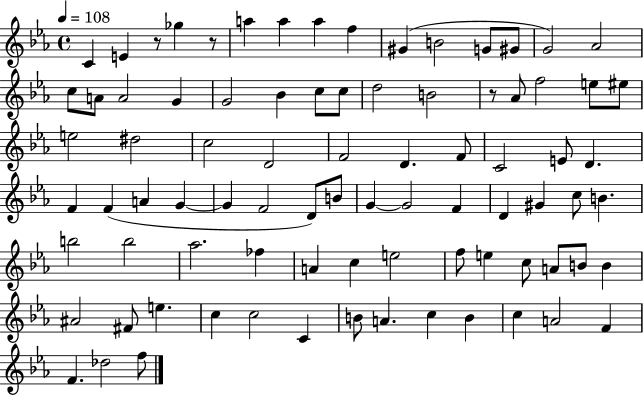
X:1
T:
M:C
L:1/8
Q:1/4=108
K:Eb
C2 =E2 z _g2 z | =a2 =a2 =a2 f2 | (^G2 =B4 =G ^G | G4) A4 |
c =A =A4 G2 | G4 B2 c c | d4 =B4 | z A f4 =e ^e |
=e4 ^d4 | c4 D4 | F4 D3 F | C4 =E D3 |
F2 (F2 =A2 G2- | G2 F4 D) =B | G2- G4 F2 | D2 ^G2 c =B3 |
=b4 =b4 | a6 _f2 | =A2 c2 =e4 | f =e2 c =A =B =B2 |
^A4 ^F =e3 | c2 c4 C2 | =B =A3 c2 =B2 | c2 =A4 F2 |
F3 _d4 f |]